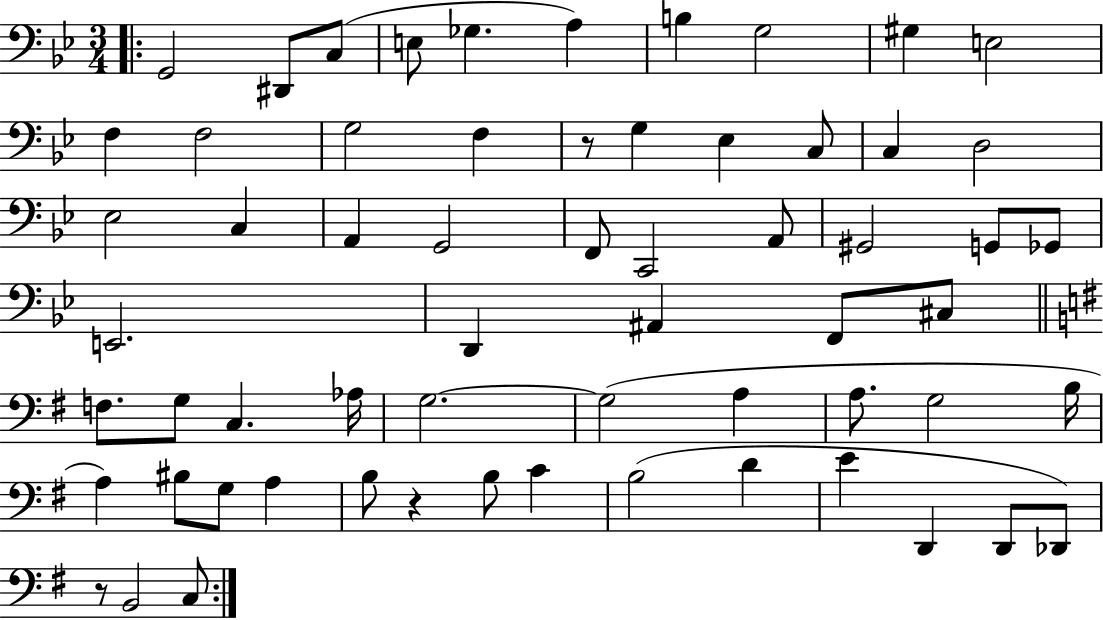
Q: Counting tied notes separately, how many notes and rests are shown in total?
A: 62